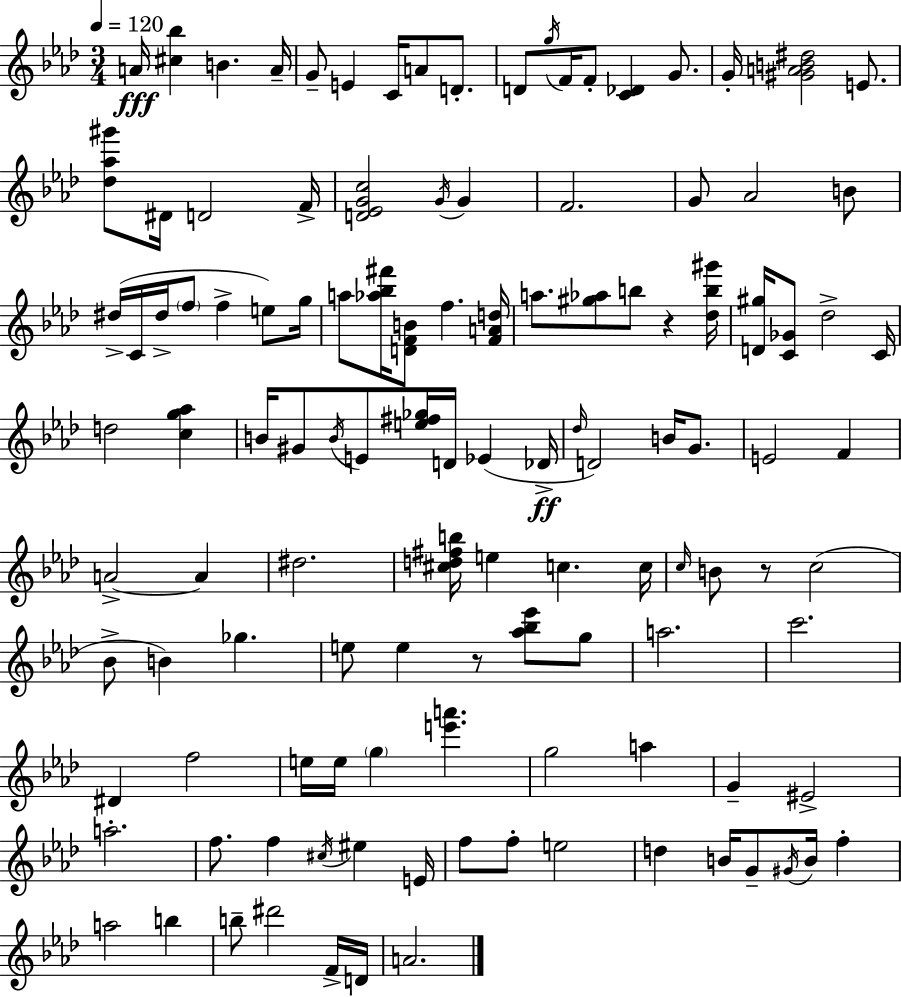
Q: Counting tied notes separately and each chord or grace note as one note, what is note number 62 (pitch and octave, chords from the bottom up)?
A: B4